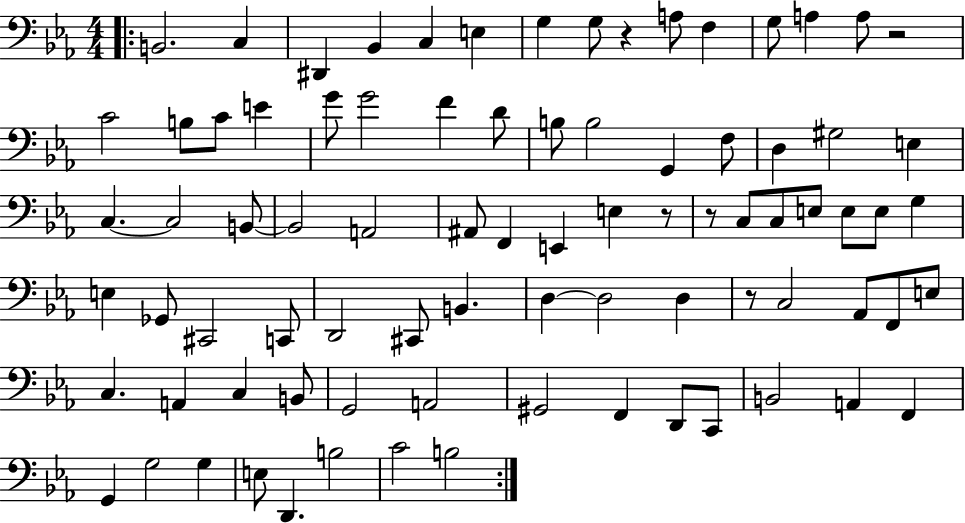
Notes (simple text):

B2/h. C3/q D#2/q Bb2/q C3/q E3/q G3/q G3/e R/q A3/e F3/q G3/e A3/q A3/e R/h C4/h B3/e C4/e E4/q G4/e G4/h F4/q D4/e B3/e B3/h G2/q F3/e D3/q G#3/h E3/q C3/q. C3/h B2/e B2/h A2/h A#2/e F2/q E2/q E3/q R/e R/e C3/e C3/e E3/e E3/e E3/e G3/q E3/q Gb2/e C#2/h C2/e D2/h C#2/e B2/q. D3/q D3/h D3/q R/e C3/h Ab2/e F2/e E3/e C3/q. A2/q C3/q B2/e G2/h A2/h G#2/h F2/q D2/e C2/e B2/h A2/q F2/q G2/q G3/h G3/q E3/e D2/q. B3/h C4/h B3/h